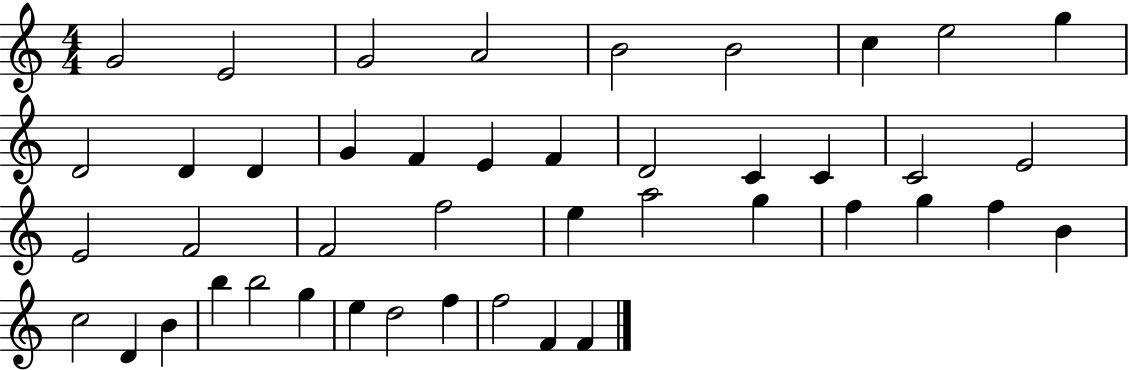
G4/h E4/h G4/h A4/h B4/h B4/h C5/q E5/h G5/q D4/h D4/q D4/q G4/q F4/q E4/q F4/q D4/h C4/q C4/q C4/h E4/h E4/h F4/h F4/h F5/h E5/q A5/h G5/q F5/q G5/q F5/q B4/q C5/h D4/q B4/q B5/q B5/h G5/q E5/q D5/h F5/q F5/h F4/q F4/q